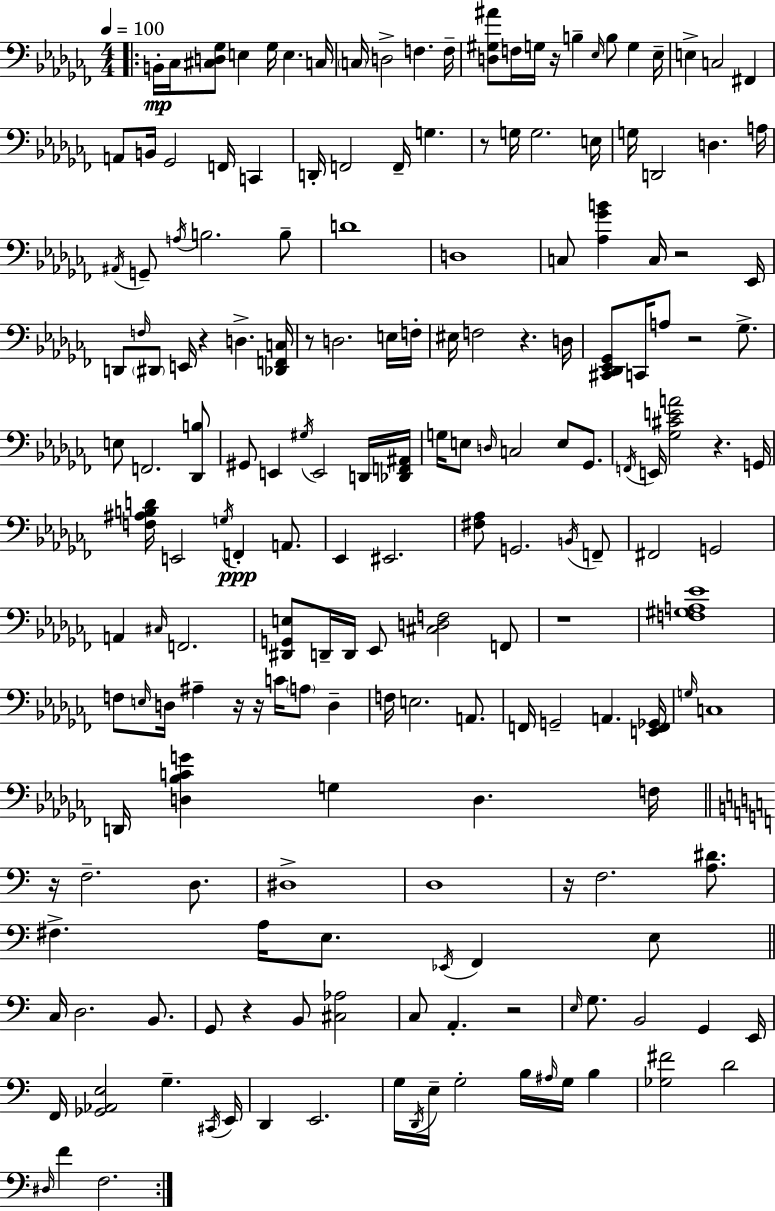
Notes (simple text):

B2/s Cb3/s [C#3,D3,Gb3]/e E3/q Gb3/s E3/q. C3/s C3/s D3/h F3/q. F3/s [D3,G#3,A#4]/e F3/s G3/s R/s B3/q {Eb3/s} B3/e G3/q Eb3/s E3/q C3/h F#2/q A2/e B2/s Gb2/h F2/s C2/q D2/s F2/h F2/s G3/q. R/e G3/s G3/h. E3/s G3/s D2/h D3/q. A3/s {A#2/s} G2/e {A3/s} B3/h. B3/e D4/w D3/w C3/e [Ab3,Gb4,B4]/q C3/s R/h Eb2/s D2/e {F3/s} D#2/e E2/s R/q D3/q. [Db2,F2,C3]/s R/e D3/h. E3/s F3/s E#3/s F3/h R/q. D3/s [C#2,Db2,Eb2,Gb2]/e C2/s A3/e R/h Gb3/e. E3/e F2/h. [Db2,B3]/e G#2/e E2/q {G#3/s} E2/h D2/s [Db2,F2,A#2]/s G3/s E3/e {D3/s} C3/h E3/e Gb2/e. {F2/s} E2/s [Gb3,C#4,E4,A4]/h R/q. G2/s [F3,A#3,B3,D4]/s E2/h {G3/s} F2/q A2/e. Eb2/q E#2/h. [F#3,Ab3]/e G2/h. {B2/s} F2/e F#2/h G2/h A2/q {C#3/s} F2/h. [D#2,G2,E3]/e D2/s D2/s Eb2/e [C#3,D3,F3]/h F2/e R/w [F3,G#3,A3,Eb4]/w F3/e {E3/s} D3/s A#3/q R/s R/s C4/s A3/e D3/q F3/s E3/h. A2/e. F2/s G2/h A2/q. [E2,F2,Gb2]/s {G3/s} C3/w D2/s [D3,Bb3,C4,G4]/q G3/q D3/q. F3/s R/s F3/h. D3/e. D#3/w D3/w R/s F3/h. [A3,D#4]/e. F#3/q. A3/s E3/e. {Eb2/s} F2/q E3/e C3/s D3/h. B2/e. G2/e R/q B2/e [C#3,Ab3]/h C3/e A2/q. R/h {E3/s} G3/e. B2/h G2/q E2/s F2/s [Gb2,Ab2,E3]/h G3/q. {C#2/s} E2/s D2/q E2/h. G3/s {D2/s} E3/s G3/h B3/s {A#3/s} G3/s B3/q [Gb3,F#4]/h D4/h {D#3/s} F4/q F3/h.